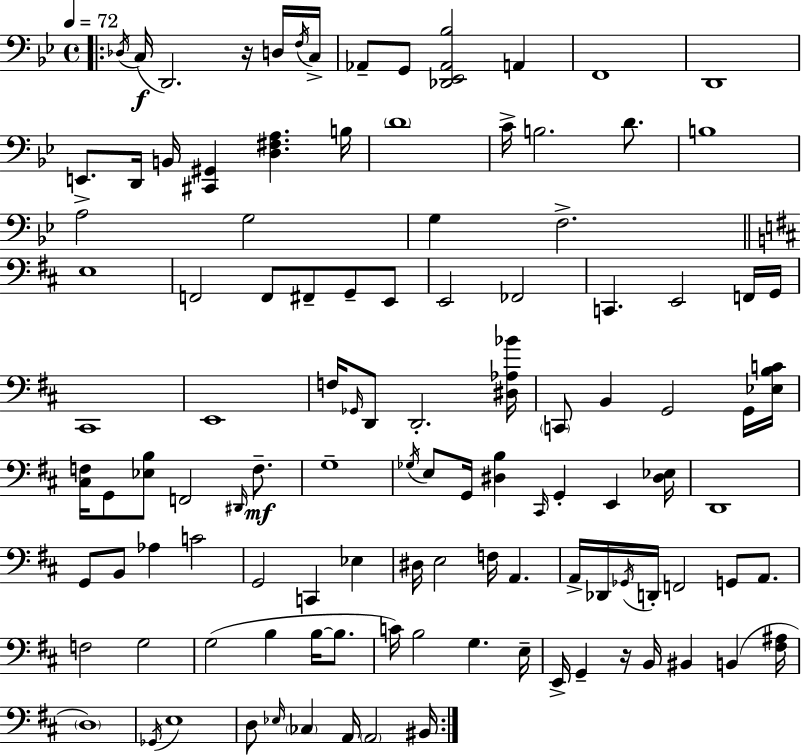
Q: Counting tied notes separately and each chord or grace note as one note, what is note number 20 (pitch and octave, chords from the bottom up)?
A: C4